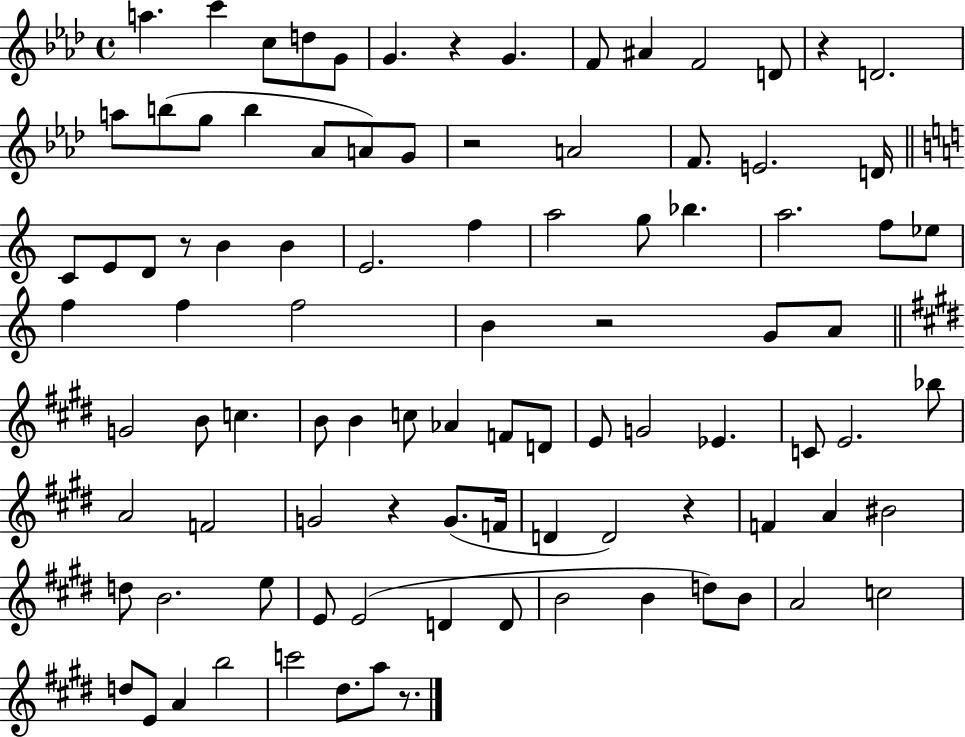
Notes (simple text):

A5/q. C6/q C5/e D5/e G4/e G4/q. R/q G4/q. F4/e A#4/q F4/h D4/e R/q D4/h. A5/e B5/e G5/e B5/q Ab4/e A4/e G4/e R/h A4/h F4/e. E4/h. D4/s C4/e E4/e D4/e R/e B4/q B4/q E4/h. F5/q A5/h G5/e Bb5/q. A5/h. F5/e Eb5/e F5/q F5/q F5/h B4/q R/h G4/e A4/e G4/h B4/e C5/q. B4/e B4/q C5/e Ab4/q F4/e D4/e E4/e G4/h Eb4/q. C4/e E4/h. Bb5/e A4/h F4/h G4/h R/q G4/e. F4/s D4/q D4/h R/q F4/q A4/q B#4/h D5/e B4/h. E5/e E4/e E4/h D4/q D4/e B4/h B4/q D5/e B4/e A4/h C5/h D5/e E4/e A4/q B5/h C6/h D#5/e. A5/e R/e.